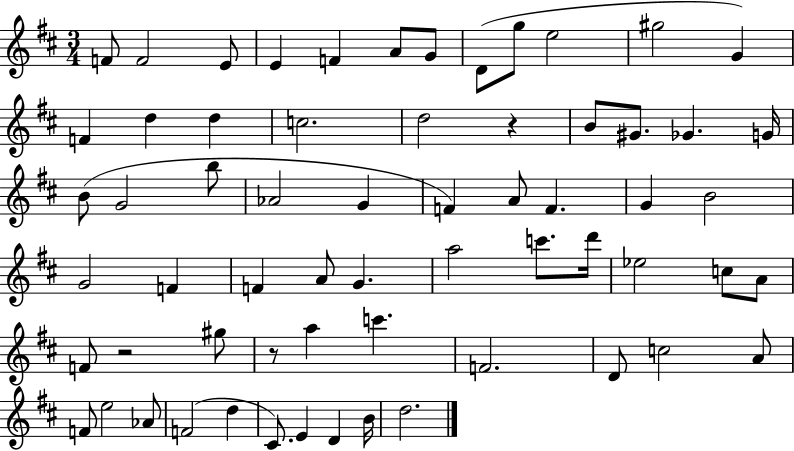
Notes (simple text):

F4/e F4/h E4/e E4/q F4/q A4/e G4/e D4/e G5/e E5/h G#5/h G4/q F4/q D5/q D5/q C5/h. D5/h R/q B4/e G#4/e. Gb4/q. G4/s B4/e G4/h B5/e Ab4/h G4/q F4/q A4/e F4/q. G4/q B4/h G4/h F4/q F4/q A4/e G4/q. A5/h C6/e. D6/s Eb5/h C5/e A4/e F4/e R/h G#5/e R/e A5/q C6/q. F4/h. D4/e C5/h A4/e F4/e E5/h Ab4/e F4/h D5/q C#4/e. E4/q D4/q B4/s D5/h.